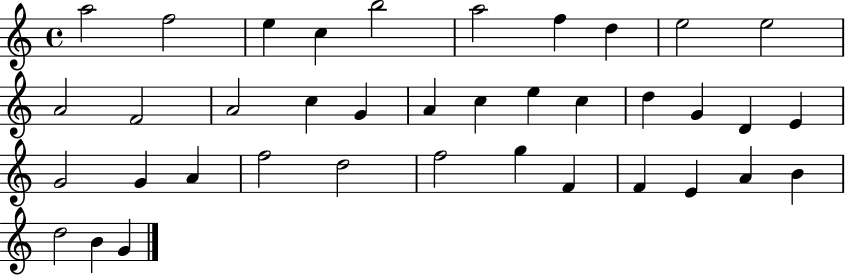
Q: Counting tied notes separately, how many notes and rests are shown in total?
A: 38